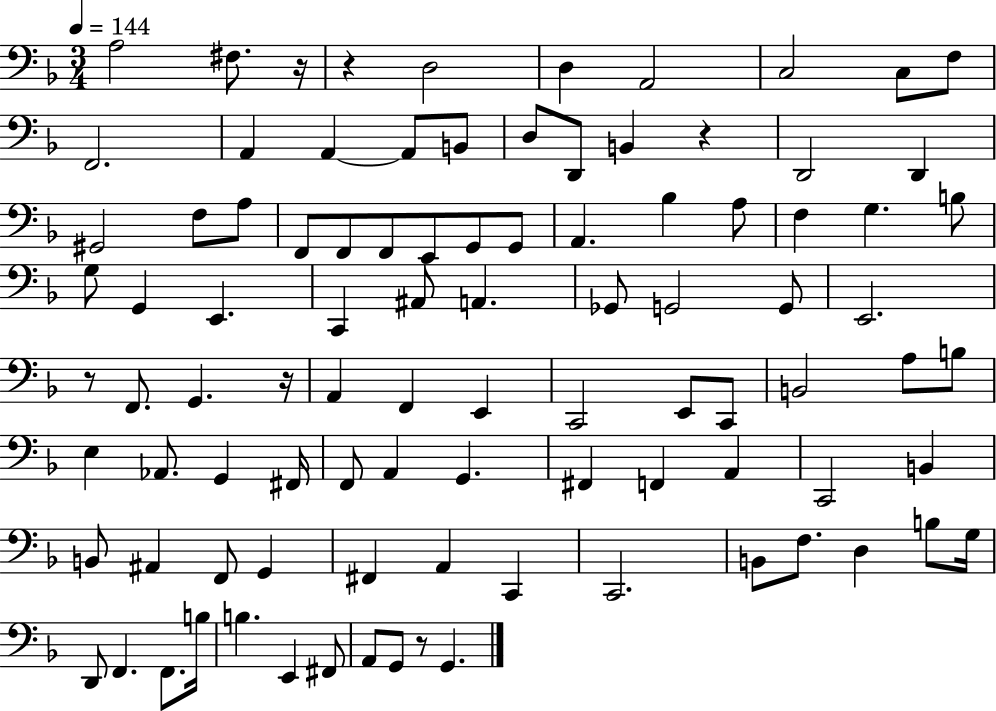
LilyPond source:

{
  \clef bass
  \numericTimeSignature
  \time 3/4
  \key f \major
  \tempo 4 = 144
  a2 fis8. r16 | r4 d2 | d4 a,2 | c2 c8 f8 | \break f,2. | a,4 a,4~ a,8 b,8 | d8 d,8 b,4 r4 | d,2 d,4 | \break gis,2 f8 a8 | f,8 f,8 f,8 e,8 g,8 g,8 | a,4. bes4 a8 | f4 g4. b8 | \break g8 g,4 e,4. | c,4 ais,8 a,4. | ges,8 g,2 g,8 | e,2. | \break r8 f,8. g,4. r16 | a,4 f,4 e,4 | c,2 e,8 c,8 | b,2 a8 b8 | \break e4 aes,8. g,4 fis,16 | f,8 a,4 g,4. | fis,4 f,4 a,4 | c,2 b,4 | \break b,8 ais,4 f,8 g,4 | fis,4 a,4 c,4 | c,2. | b,8 f8. d4 b8 g16 | \break d,8 f,4. f,8. b16 | b4. e,4 fis,8 | a,8 g,8 r8 g,4. | \bar "|."
}